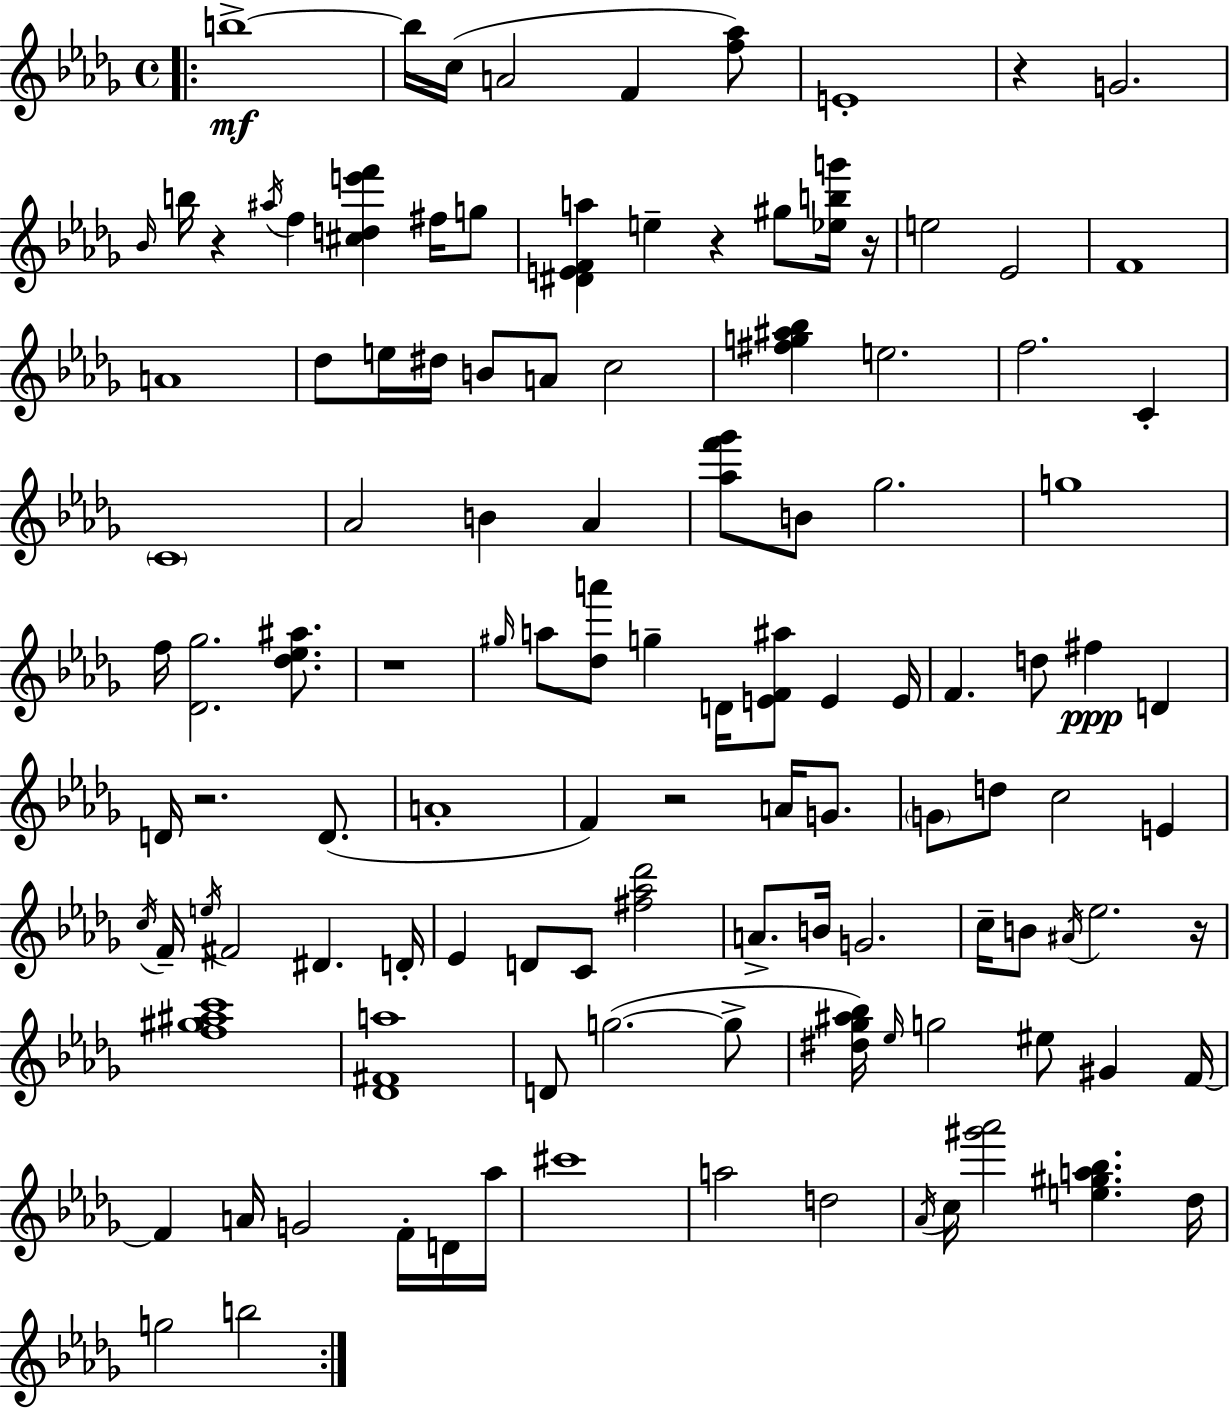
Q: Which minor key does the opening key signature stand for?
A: Bb minor